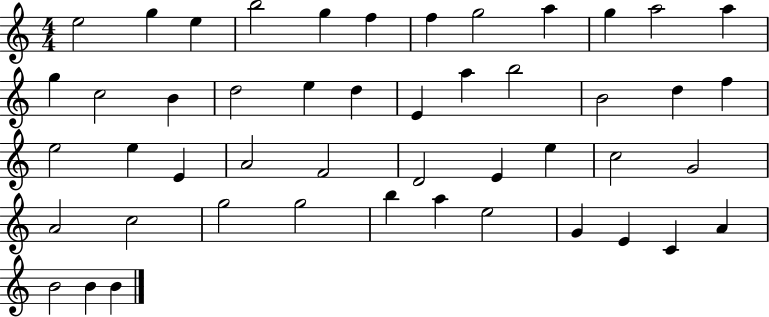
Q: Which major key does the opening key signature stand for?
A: C major